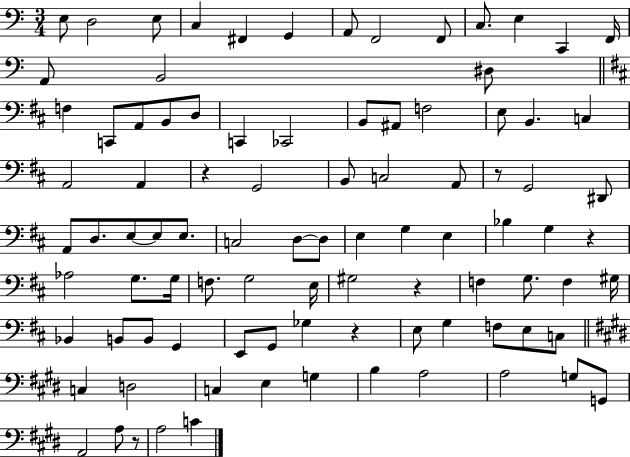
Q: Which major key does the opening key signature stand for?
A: C major